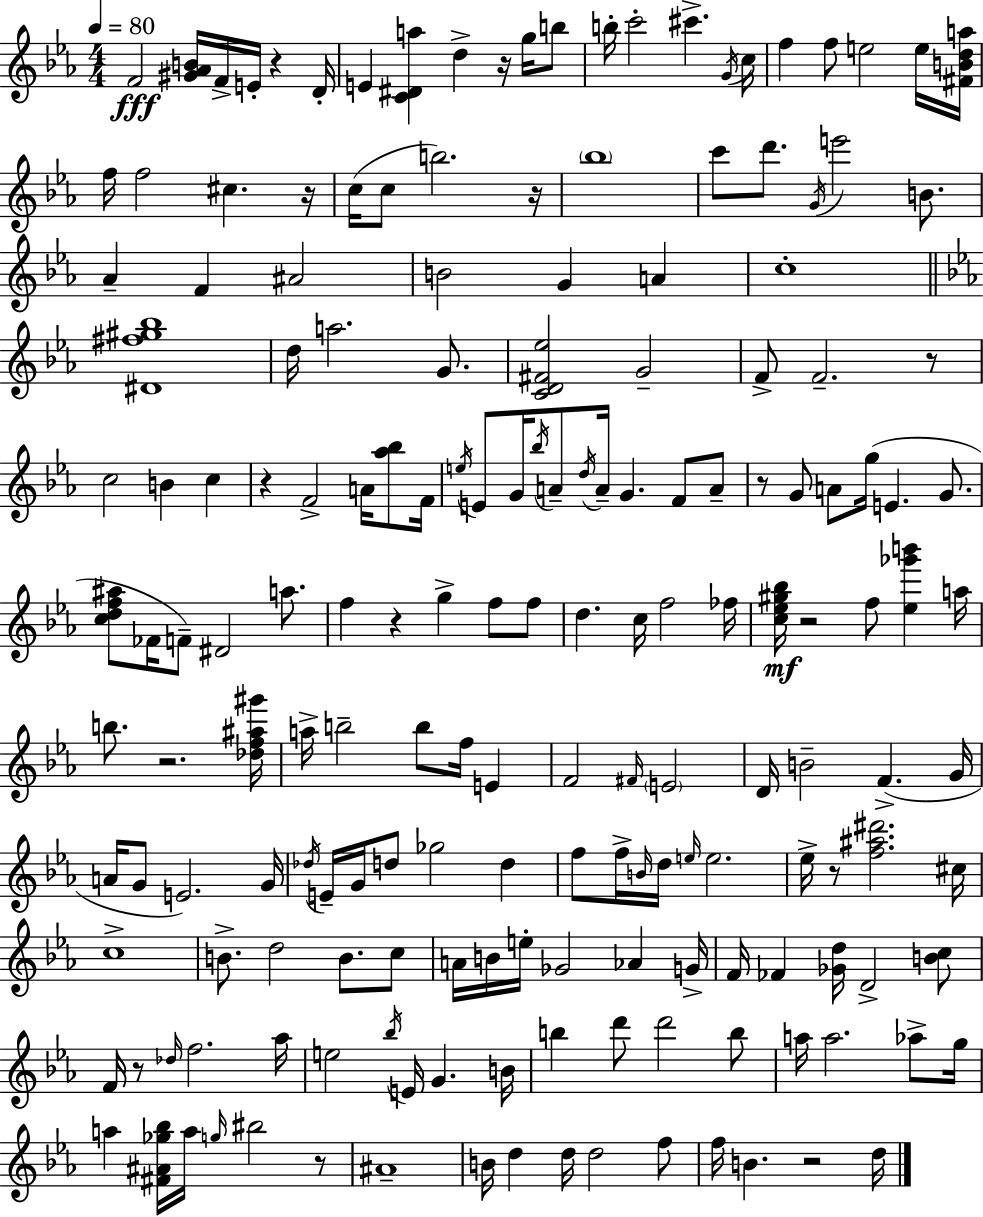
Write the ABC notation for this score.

X:1
T:
M:4/4
L:1/8
Q:1/4=80
K:Eb
!fff!F4 [^GA=B]/2 !accent!F/2 .=E/2 z2 .D/2 | =E2 [C^D=a]2 !accent!=d2 z/2 g/2 =b | .=b/2 .c'4 !accent!^c'3 {/G/2} =c/2 | f2 f =e4 =e/2 [^F=Bd=a]/2 |
f/2 f4 ^c3 z/2 | (c/2 c =b6) z/2 | b8 | c' d'3/2 {/G/2} =e'4 =B3/2 |
!tenuto!A2 F2 ^A4 | =B4 G2 =A2 | .c8 ||
K:Eb
[^D^f^gb]8 | d/2 =a6 G3/2 | [CD^Fe]4 !tenuto!G4 | !accent!F !tenuto!F6 z |
c4 =B2 c2 | z2 !accent!F4 =A/2 [_ab] F/2 | {/=e/2} =E G/2 {/b/2} !tenuto!=A {/d/2} !tenuto!=A/2 G3 F !tenuto!=A | z G =A (g/2 =E3 G3/2 |
[cdf^a] _F/2 !tenuto!=F) ^D4 =a3/2 | f2 z2 !accent!g2 f f | d3 c/2 f4 _f/2 | !mf![ce^gb]/2 z4 f [e_g'=b']2 =a/2 |
=b3/2 z6 [_df^a^g']/2 | !accent!=a/2 !tenuto!=b4 =b f/2 =E2 | F4 {^F/2} =E4 | D/2 !tenuto!=B4 (!accent!F3 G/2 |
=A/2 G =E6) G/2 | {/_d/2} !tenuto!=E/2 G/2 =d _g4 =d2 | f !accent!f/2 {=B/2} d/2 {=e/2} =e6 | !accent!e/2 z [f^a^d']6 ^c/2 |
!accent!c8 | !accent!=B3/2 d4 =B3/2 c | =A/2 =B/2 .=e/2 _G4 _A2 !accent!=G/2 | F/2 _F2 [_Gd]/2 !accent!D4 [=Bc] |
F/2 z {_d/2} f6 a/2 | =e4 {/b/2} =E/2 G3 =B/2 | =b2 d' d'4 =b | =a/2 =a6 !accent!_a g/2 |
=a2 [^F^A_gb]/2 =a/2 {=g/2} ^b4 z | !tenuto!^A8 | =B/2 d2 d/2 d4 f | f/2 =B3 z4 d/2 |]